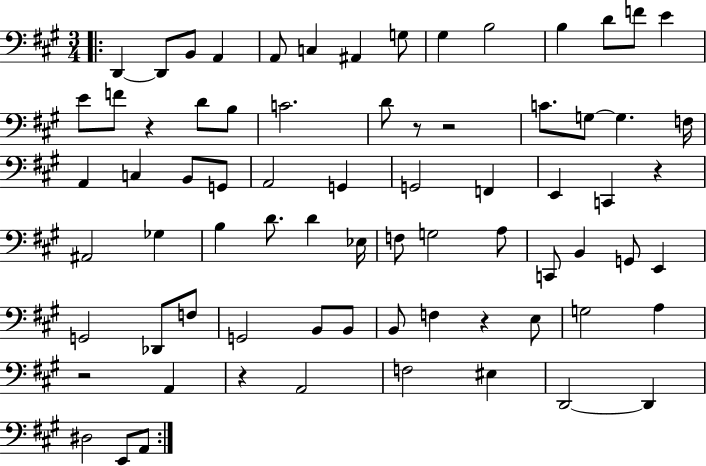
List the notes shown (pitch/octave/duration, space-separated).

D2/q D2/e B2/e A2/q A2/e C3/q A#2/q G3/e G#3/q B3/h B3/q D4/e F4/e E4/q E4/e F4/e R/q D4/e B3/e C4/h. D4/e R/e R/h C4/e. G3/e G3/q. F3/s A2/q C3/q B2/e G2/e A2/h G2/q G2/h F2/q E2/q C2/q R/q A#2/h Gb3/q B3/q D4/e. D4/q Eb3/s F3/e G3/h A3/e C2/e B2/q G2/e E2/q G2/h Db2/e F3/e G2/h B2/e B2/e B2/e F3/q R/q E3/e G3/h A3/q R/h A2/q R/q A2/h F3/h E#3/q D2/h D2/q D#3/h E2/e A2/e